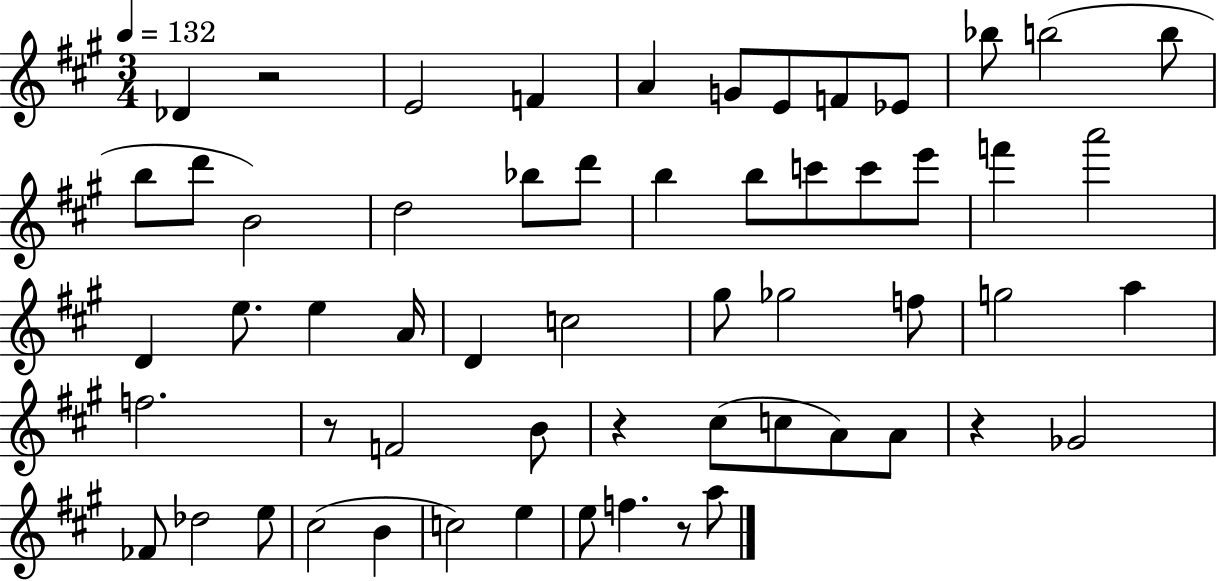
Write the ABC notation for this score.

X:1
T:
M:3/4
L:1/8
Q:1/4=132
K:A
_D2 z4 | E4 =F2 | A2 =G E =F _E | _b (=b4 =b |
b d' B4) | d4 _b d' | b2 b =c' =c' e' | =f'2 a'4 |
D2 e3/2 e2 A/2 | D2 =c4 | g _g4 =f | =g4 a2 |
=f6 | z =F4 B | z2 (c =c A) A | z2 _G4 |
_F _d4 e | (c4 B2 | =c4) e2 | e =f3 z a |]